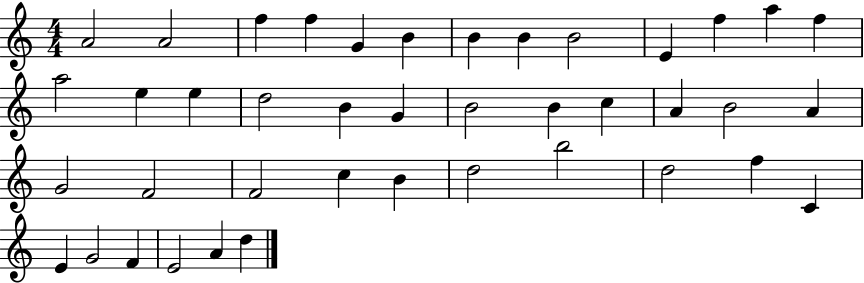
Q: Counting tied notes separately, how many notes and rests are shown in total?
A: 41